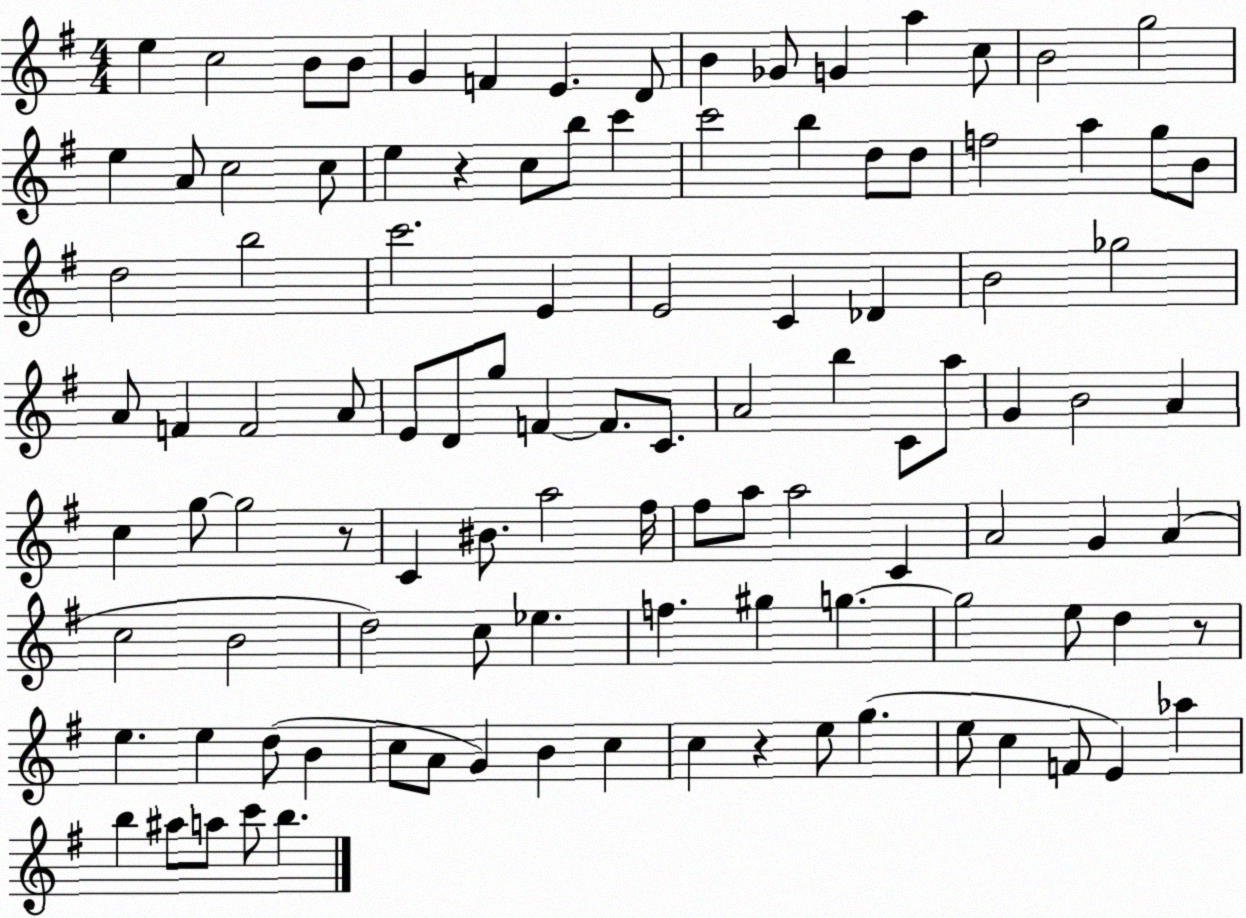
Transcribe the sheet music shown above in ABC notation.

X:1
T:
M:4/4
L:1/8
K:G
e2 c4 B B | G2 =F2 E3 D | B2 _G =G2 a2 c | B4 g4 |
e2 A c4 c | e2 z2 c b c'2 | c'4 b2 d d | =f4 a2 g B |
d4 b4 | c'6 E2 | E4 C2 _D2 | B4 _g4 |
A =F2 =F4 A | E D g =F2- =F3/2 C3/2 | A4 b2 C a | G2 B4 A2 |
c2 g- g4 z | C2 ^B3/2 a4 f/2 | f a a4 C2 | A4 G2 (A2 |
c4 B4 | d4) c _e3 | =f3 ^g2 =g3- | g4 e d2 z |
e3 e2 (d B2 | c A G2) B2 c2 | c2 z2 e (g3 | e c2 =F E2) _a2 |
b2 ^a =a c' b3 |]